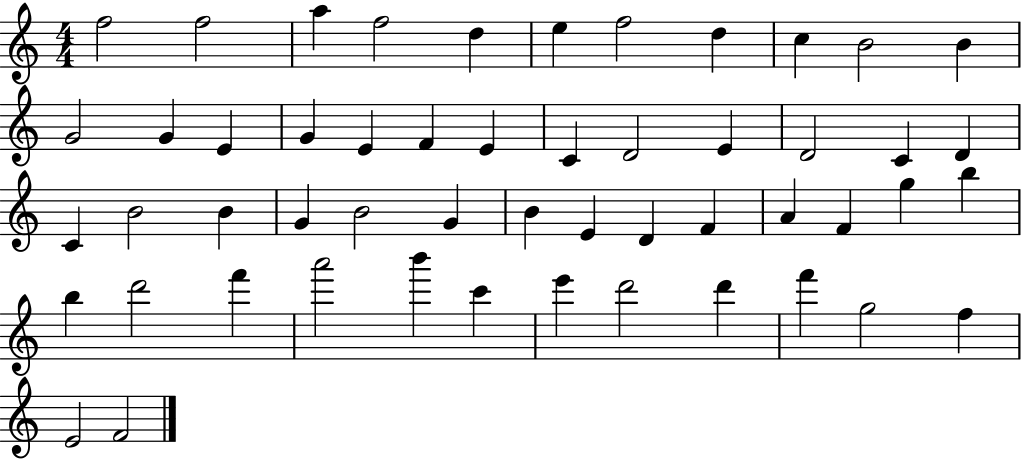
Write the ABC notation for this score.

X:1
T:
M:4/4
L:1/8
K:C
f4 f4 | a2 f4 d2 | e2 f4 d2 | c2 B4 B2 |
G4 G2 E2 | G2 E2 F2 E2 | C2 D4 E2 | D4 C2 D2 |
C2 B4 B2 | G2 B4 G2 | B2 E2 D2 F2 | A2 F2 g2 b2 |
b2 d'4 f'2 | a'4 b'2 c'2 | e'2 d'4 d'2 | f'2 g4 f2 |
E4 F4 |]